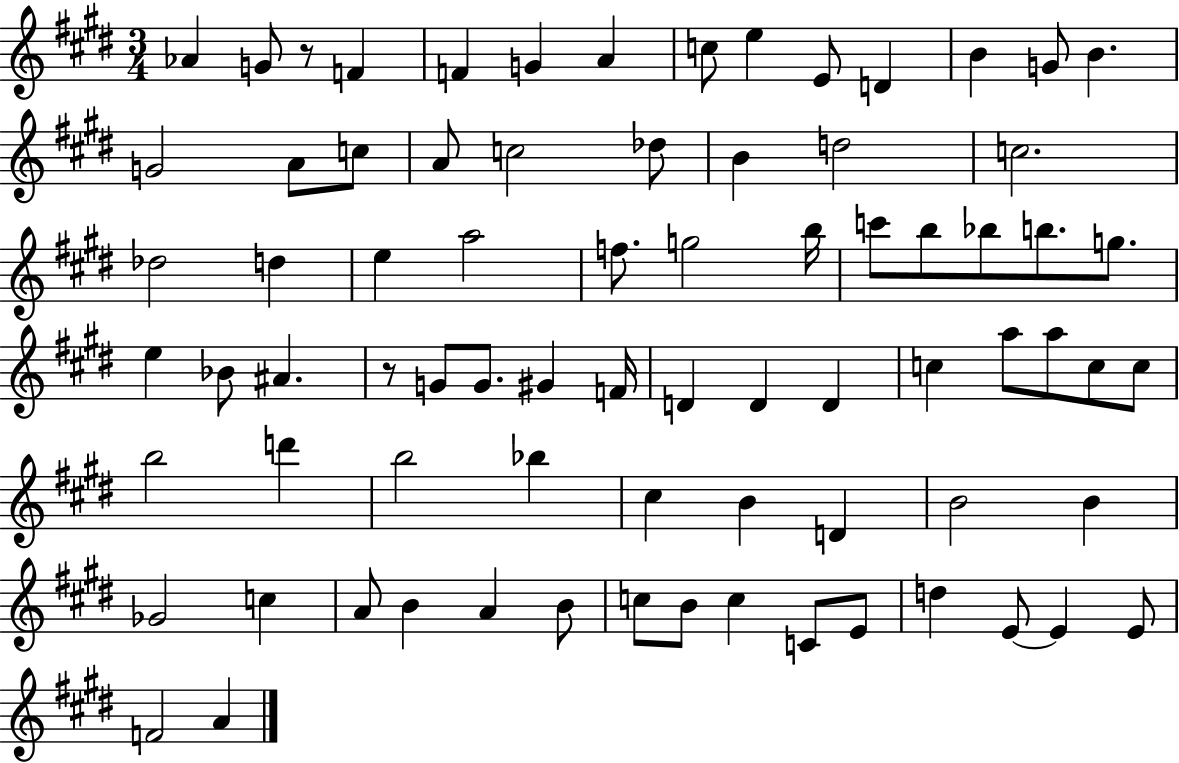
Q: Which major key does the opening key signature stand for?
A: E major